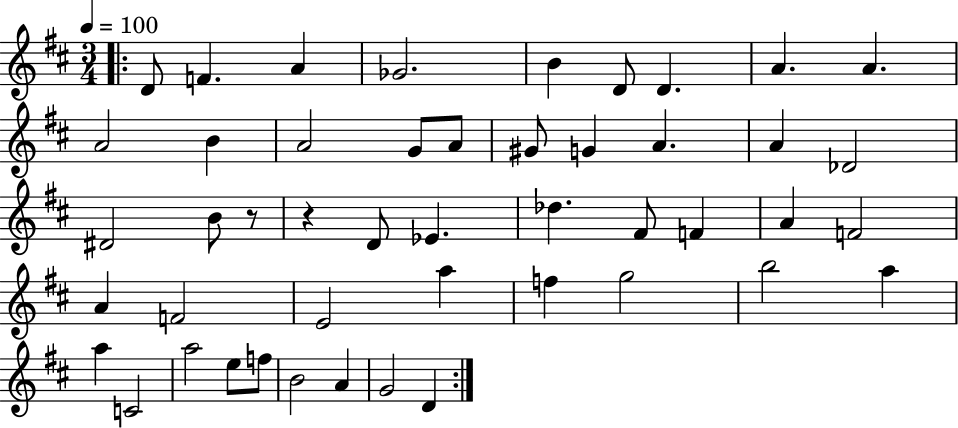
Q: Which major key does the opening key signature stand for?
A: D major